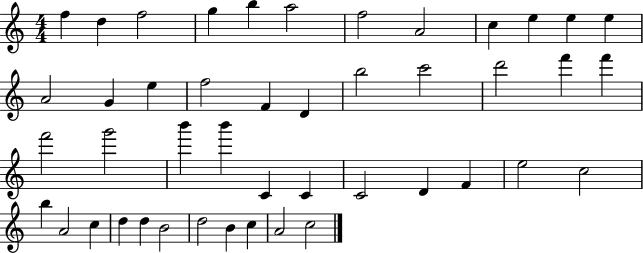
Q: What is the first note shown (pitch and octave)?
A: F5